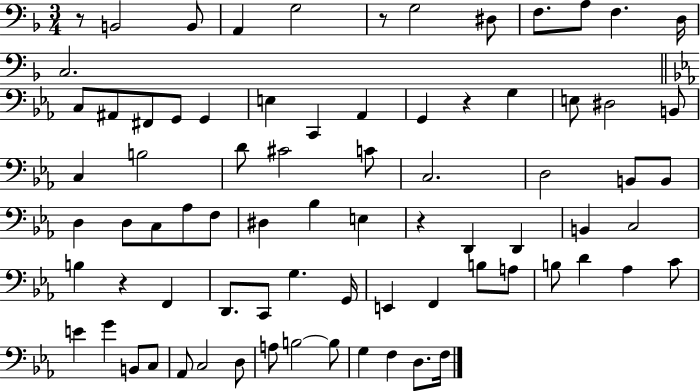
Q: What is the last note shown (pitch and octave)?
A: F3